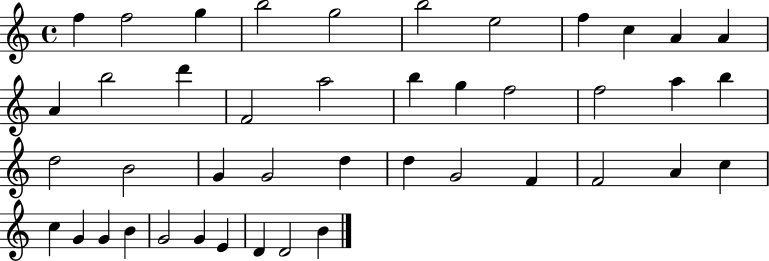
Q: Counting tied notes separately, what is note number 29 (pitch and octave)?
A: G4